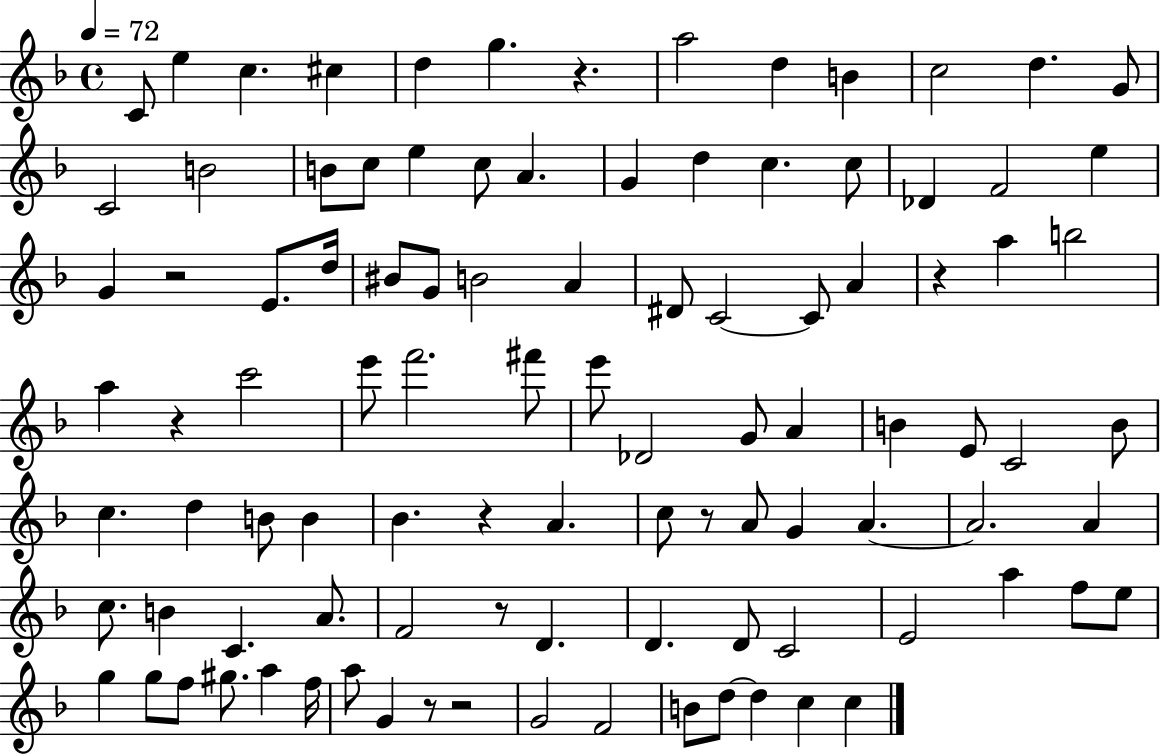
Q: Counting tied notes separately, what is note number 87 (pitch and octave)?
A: F4